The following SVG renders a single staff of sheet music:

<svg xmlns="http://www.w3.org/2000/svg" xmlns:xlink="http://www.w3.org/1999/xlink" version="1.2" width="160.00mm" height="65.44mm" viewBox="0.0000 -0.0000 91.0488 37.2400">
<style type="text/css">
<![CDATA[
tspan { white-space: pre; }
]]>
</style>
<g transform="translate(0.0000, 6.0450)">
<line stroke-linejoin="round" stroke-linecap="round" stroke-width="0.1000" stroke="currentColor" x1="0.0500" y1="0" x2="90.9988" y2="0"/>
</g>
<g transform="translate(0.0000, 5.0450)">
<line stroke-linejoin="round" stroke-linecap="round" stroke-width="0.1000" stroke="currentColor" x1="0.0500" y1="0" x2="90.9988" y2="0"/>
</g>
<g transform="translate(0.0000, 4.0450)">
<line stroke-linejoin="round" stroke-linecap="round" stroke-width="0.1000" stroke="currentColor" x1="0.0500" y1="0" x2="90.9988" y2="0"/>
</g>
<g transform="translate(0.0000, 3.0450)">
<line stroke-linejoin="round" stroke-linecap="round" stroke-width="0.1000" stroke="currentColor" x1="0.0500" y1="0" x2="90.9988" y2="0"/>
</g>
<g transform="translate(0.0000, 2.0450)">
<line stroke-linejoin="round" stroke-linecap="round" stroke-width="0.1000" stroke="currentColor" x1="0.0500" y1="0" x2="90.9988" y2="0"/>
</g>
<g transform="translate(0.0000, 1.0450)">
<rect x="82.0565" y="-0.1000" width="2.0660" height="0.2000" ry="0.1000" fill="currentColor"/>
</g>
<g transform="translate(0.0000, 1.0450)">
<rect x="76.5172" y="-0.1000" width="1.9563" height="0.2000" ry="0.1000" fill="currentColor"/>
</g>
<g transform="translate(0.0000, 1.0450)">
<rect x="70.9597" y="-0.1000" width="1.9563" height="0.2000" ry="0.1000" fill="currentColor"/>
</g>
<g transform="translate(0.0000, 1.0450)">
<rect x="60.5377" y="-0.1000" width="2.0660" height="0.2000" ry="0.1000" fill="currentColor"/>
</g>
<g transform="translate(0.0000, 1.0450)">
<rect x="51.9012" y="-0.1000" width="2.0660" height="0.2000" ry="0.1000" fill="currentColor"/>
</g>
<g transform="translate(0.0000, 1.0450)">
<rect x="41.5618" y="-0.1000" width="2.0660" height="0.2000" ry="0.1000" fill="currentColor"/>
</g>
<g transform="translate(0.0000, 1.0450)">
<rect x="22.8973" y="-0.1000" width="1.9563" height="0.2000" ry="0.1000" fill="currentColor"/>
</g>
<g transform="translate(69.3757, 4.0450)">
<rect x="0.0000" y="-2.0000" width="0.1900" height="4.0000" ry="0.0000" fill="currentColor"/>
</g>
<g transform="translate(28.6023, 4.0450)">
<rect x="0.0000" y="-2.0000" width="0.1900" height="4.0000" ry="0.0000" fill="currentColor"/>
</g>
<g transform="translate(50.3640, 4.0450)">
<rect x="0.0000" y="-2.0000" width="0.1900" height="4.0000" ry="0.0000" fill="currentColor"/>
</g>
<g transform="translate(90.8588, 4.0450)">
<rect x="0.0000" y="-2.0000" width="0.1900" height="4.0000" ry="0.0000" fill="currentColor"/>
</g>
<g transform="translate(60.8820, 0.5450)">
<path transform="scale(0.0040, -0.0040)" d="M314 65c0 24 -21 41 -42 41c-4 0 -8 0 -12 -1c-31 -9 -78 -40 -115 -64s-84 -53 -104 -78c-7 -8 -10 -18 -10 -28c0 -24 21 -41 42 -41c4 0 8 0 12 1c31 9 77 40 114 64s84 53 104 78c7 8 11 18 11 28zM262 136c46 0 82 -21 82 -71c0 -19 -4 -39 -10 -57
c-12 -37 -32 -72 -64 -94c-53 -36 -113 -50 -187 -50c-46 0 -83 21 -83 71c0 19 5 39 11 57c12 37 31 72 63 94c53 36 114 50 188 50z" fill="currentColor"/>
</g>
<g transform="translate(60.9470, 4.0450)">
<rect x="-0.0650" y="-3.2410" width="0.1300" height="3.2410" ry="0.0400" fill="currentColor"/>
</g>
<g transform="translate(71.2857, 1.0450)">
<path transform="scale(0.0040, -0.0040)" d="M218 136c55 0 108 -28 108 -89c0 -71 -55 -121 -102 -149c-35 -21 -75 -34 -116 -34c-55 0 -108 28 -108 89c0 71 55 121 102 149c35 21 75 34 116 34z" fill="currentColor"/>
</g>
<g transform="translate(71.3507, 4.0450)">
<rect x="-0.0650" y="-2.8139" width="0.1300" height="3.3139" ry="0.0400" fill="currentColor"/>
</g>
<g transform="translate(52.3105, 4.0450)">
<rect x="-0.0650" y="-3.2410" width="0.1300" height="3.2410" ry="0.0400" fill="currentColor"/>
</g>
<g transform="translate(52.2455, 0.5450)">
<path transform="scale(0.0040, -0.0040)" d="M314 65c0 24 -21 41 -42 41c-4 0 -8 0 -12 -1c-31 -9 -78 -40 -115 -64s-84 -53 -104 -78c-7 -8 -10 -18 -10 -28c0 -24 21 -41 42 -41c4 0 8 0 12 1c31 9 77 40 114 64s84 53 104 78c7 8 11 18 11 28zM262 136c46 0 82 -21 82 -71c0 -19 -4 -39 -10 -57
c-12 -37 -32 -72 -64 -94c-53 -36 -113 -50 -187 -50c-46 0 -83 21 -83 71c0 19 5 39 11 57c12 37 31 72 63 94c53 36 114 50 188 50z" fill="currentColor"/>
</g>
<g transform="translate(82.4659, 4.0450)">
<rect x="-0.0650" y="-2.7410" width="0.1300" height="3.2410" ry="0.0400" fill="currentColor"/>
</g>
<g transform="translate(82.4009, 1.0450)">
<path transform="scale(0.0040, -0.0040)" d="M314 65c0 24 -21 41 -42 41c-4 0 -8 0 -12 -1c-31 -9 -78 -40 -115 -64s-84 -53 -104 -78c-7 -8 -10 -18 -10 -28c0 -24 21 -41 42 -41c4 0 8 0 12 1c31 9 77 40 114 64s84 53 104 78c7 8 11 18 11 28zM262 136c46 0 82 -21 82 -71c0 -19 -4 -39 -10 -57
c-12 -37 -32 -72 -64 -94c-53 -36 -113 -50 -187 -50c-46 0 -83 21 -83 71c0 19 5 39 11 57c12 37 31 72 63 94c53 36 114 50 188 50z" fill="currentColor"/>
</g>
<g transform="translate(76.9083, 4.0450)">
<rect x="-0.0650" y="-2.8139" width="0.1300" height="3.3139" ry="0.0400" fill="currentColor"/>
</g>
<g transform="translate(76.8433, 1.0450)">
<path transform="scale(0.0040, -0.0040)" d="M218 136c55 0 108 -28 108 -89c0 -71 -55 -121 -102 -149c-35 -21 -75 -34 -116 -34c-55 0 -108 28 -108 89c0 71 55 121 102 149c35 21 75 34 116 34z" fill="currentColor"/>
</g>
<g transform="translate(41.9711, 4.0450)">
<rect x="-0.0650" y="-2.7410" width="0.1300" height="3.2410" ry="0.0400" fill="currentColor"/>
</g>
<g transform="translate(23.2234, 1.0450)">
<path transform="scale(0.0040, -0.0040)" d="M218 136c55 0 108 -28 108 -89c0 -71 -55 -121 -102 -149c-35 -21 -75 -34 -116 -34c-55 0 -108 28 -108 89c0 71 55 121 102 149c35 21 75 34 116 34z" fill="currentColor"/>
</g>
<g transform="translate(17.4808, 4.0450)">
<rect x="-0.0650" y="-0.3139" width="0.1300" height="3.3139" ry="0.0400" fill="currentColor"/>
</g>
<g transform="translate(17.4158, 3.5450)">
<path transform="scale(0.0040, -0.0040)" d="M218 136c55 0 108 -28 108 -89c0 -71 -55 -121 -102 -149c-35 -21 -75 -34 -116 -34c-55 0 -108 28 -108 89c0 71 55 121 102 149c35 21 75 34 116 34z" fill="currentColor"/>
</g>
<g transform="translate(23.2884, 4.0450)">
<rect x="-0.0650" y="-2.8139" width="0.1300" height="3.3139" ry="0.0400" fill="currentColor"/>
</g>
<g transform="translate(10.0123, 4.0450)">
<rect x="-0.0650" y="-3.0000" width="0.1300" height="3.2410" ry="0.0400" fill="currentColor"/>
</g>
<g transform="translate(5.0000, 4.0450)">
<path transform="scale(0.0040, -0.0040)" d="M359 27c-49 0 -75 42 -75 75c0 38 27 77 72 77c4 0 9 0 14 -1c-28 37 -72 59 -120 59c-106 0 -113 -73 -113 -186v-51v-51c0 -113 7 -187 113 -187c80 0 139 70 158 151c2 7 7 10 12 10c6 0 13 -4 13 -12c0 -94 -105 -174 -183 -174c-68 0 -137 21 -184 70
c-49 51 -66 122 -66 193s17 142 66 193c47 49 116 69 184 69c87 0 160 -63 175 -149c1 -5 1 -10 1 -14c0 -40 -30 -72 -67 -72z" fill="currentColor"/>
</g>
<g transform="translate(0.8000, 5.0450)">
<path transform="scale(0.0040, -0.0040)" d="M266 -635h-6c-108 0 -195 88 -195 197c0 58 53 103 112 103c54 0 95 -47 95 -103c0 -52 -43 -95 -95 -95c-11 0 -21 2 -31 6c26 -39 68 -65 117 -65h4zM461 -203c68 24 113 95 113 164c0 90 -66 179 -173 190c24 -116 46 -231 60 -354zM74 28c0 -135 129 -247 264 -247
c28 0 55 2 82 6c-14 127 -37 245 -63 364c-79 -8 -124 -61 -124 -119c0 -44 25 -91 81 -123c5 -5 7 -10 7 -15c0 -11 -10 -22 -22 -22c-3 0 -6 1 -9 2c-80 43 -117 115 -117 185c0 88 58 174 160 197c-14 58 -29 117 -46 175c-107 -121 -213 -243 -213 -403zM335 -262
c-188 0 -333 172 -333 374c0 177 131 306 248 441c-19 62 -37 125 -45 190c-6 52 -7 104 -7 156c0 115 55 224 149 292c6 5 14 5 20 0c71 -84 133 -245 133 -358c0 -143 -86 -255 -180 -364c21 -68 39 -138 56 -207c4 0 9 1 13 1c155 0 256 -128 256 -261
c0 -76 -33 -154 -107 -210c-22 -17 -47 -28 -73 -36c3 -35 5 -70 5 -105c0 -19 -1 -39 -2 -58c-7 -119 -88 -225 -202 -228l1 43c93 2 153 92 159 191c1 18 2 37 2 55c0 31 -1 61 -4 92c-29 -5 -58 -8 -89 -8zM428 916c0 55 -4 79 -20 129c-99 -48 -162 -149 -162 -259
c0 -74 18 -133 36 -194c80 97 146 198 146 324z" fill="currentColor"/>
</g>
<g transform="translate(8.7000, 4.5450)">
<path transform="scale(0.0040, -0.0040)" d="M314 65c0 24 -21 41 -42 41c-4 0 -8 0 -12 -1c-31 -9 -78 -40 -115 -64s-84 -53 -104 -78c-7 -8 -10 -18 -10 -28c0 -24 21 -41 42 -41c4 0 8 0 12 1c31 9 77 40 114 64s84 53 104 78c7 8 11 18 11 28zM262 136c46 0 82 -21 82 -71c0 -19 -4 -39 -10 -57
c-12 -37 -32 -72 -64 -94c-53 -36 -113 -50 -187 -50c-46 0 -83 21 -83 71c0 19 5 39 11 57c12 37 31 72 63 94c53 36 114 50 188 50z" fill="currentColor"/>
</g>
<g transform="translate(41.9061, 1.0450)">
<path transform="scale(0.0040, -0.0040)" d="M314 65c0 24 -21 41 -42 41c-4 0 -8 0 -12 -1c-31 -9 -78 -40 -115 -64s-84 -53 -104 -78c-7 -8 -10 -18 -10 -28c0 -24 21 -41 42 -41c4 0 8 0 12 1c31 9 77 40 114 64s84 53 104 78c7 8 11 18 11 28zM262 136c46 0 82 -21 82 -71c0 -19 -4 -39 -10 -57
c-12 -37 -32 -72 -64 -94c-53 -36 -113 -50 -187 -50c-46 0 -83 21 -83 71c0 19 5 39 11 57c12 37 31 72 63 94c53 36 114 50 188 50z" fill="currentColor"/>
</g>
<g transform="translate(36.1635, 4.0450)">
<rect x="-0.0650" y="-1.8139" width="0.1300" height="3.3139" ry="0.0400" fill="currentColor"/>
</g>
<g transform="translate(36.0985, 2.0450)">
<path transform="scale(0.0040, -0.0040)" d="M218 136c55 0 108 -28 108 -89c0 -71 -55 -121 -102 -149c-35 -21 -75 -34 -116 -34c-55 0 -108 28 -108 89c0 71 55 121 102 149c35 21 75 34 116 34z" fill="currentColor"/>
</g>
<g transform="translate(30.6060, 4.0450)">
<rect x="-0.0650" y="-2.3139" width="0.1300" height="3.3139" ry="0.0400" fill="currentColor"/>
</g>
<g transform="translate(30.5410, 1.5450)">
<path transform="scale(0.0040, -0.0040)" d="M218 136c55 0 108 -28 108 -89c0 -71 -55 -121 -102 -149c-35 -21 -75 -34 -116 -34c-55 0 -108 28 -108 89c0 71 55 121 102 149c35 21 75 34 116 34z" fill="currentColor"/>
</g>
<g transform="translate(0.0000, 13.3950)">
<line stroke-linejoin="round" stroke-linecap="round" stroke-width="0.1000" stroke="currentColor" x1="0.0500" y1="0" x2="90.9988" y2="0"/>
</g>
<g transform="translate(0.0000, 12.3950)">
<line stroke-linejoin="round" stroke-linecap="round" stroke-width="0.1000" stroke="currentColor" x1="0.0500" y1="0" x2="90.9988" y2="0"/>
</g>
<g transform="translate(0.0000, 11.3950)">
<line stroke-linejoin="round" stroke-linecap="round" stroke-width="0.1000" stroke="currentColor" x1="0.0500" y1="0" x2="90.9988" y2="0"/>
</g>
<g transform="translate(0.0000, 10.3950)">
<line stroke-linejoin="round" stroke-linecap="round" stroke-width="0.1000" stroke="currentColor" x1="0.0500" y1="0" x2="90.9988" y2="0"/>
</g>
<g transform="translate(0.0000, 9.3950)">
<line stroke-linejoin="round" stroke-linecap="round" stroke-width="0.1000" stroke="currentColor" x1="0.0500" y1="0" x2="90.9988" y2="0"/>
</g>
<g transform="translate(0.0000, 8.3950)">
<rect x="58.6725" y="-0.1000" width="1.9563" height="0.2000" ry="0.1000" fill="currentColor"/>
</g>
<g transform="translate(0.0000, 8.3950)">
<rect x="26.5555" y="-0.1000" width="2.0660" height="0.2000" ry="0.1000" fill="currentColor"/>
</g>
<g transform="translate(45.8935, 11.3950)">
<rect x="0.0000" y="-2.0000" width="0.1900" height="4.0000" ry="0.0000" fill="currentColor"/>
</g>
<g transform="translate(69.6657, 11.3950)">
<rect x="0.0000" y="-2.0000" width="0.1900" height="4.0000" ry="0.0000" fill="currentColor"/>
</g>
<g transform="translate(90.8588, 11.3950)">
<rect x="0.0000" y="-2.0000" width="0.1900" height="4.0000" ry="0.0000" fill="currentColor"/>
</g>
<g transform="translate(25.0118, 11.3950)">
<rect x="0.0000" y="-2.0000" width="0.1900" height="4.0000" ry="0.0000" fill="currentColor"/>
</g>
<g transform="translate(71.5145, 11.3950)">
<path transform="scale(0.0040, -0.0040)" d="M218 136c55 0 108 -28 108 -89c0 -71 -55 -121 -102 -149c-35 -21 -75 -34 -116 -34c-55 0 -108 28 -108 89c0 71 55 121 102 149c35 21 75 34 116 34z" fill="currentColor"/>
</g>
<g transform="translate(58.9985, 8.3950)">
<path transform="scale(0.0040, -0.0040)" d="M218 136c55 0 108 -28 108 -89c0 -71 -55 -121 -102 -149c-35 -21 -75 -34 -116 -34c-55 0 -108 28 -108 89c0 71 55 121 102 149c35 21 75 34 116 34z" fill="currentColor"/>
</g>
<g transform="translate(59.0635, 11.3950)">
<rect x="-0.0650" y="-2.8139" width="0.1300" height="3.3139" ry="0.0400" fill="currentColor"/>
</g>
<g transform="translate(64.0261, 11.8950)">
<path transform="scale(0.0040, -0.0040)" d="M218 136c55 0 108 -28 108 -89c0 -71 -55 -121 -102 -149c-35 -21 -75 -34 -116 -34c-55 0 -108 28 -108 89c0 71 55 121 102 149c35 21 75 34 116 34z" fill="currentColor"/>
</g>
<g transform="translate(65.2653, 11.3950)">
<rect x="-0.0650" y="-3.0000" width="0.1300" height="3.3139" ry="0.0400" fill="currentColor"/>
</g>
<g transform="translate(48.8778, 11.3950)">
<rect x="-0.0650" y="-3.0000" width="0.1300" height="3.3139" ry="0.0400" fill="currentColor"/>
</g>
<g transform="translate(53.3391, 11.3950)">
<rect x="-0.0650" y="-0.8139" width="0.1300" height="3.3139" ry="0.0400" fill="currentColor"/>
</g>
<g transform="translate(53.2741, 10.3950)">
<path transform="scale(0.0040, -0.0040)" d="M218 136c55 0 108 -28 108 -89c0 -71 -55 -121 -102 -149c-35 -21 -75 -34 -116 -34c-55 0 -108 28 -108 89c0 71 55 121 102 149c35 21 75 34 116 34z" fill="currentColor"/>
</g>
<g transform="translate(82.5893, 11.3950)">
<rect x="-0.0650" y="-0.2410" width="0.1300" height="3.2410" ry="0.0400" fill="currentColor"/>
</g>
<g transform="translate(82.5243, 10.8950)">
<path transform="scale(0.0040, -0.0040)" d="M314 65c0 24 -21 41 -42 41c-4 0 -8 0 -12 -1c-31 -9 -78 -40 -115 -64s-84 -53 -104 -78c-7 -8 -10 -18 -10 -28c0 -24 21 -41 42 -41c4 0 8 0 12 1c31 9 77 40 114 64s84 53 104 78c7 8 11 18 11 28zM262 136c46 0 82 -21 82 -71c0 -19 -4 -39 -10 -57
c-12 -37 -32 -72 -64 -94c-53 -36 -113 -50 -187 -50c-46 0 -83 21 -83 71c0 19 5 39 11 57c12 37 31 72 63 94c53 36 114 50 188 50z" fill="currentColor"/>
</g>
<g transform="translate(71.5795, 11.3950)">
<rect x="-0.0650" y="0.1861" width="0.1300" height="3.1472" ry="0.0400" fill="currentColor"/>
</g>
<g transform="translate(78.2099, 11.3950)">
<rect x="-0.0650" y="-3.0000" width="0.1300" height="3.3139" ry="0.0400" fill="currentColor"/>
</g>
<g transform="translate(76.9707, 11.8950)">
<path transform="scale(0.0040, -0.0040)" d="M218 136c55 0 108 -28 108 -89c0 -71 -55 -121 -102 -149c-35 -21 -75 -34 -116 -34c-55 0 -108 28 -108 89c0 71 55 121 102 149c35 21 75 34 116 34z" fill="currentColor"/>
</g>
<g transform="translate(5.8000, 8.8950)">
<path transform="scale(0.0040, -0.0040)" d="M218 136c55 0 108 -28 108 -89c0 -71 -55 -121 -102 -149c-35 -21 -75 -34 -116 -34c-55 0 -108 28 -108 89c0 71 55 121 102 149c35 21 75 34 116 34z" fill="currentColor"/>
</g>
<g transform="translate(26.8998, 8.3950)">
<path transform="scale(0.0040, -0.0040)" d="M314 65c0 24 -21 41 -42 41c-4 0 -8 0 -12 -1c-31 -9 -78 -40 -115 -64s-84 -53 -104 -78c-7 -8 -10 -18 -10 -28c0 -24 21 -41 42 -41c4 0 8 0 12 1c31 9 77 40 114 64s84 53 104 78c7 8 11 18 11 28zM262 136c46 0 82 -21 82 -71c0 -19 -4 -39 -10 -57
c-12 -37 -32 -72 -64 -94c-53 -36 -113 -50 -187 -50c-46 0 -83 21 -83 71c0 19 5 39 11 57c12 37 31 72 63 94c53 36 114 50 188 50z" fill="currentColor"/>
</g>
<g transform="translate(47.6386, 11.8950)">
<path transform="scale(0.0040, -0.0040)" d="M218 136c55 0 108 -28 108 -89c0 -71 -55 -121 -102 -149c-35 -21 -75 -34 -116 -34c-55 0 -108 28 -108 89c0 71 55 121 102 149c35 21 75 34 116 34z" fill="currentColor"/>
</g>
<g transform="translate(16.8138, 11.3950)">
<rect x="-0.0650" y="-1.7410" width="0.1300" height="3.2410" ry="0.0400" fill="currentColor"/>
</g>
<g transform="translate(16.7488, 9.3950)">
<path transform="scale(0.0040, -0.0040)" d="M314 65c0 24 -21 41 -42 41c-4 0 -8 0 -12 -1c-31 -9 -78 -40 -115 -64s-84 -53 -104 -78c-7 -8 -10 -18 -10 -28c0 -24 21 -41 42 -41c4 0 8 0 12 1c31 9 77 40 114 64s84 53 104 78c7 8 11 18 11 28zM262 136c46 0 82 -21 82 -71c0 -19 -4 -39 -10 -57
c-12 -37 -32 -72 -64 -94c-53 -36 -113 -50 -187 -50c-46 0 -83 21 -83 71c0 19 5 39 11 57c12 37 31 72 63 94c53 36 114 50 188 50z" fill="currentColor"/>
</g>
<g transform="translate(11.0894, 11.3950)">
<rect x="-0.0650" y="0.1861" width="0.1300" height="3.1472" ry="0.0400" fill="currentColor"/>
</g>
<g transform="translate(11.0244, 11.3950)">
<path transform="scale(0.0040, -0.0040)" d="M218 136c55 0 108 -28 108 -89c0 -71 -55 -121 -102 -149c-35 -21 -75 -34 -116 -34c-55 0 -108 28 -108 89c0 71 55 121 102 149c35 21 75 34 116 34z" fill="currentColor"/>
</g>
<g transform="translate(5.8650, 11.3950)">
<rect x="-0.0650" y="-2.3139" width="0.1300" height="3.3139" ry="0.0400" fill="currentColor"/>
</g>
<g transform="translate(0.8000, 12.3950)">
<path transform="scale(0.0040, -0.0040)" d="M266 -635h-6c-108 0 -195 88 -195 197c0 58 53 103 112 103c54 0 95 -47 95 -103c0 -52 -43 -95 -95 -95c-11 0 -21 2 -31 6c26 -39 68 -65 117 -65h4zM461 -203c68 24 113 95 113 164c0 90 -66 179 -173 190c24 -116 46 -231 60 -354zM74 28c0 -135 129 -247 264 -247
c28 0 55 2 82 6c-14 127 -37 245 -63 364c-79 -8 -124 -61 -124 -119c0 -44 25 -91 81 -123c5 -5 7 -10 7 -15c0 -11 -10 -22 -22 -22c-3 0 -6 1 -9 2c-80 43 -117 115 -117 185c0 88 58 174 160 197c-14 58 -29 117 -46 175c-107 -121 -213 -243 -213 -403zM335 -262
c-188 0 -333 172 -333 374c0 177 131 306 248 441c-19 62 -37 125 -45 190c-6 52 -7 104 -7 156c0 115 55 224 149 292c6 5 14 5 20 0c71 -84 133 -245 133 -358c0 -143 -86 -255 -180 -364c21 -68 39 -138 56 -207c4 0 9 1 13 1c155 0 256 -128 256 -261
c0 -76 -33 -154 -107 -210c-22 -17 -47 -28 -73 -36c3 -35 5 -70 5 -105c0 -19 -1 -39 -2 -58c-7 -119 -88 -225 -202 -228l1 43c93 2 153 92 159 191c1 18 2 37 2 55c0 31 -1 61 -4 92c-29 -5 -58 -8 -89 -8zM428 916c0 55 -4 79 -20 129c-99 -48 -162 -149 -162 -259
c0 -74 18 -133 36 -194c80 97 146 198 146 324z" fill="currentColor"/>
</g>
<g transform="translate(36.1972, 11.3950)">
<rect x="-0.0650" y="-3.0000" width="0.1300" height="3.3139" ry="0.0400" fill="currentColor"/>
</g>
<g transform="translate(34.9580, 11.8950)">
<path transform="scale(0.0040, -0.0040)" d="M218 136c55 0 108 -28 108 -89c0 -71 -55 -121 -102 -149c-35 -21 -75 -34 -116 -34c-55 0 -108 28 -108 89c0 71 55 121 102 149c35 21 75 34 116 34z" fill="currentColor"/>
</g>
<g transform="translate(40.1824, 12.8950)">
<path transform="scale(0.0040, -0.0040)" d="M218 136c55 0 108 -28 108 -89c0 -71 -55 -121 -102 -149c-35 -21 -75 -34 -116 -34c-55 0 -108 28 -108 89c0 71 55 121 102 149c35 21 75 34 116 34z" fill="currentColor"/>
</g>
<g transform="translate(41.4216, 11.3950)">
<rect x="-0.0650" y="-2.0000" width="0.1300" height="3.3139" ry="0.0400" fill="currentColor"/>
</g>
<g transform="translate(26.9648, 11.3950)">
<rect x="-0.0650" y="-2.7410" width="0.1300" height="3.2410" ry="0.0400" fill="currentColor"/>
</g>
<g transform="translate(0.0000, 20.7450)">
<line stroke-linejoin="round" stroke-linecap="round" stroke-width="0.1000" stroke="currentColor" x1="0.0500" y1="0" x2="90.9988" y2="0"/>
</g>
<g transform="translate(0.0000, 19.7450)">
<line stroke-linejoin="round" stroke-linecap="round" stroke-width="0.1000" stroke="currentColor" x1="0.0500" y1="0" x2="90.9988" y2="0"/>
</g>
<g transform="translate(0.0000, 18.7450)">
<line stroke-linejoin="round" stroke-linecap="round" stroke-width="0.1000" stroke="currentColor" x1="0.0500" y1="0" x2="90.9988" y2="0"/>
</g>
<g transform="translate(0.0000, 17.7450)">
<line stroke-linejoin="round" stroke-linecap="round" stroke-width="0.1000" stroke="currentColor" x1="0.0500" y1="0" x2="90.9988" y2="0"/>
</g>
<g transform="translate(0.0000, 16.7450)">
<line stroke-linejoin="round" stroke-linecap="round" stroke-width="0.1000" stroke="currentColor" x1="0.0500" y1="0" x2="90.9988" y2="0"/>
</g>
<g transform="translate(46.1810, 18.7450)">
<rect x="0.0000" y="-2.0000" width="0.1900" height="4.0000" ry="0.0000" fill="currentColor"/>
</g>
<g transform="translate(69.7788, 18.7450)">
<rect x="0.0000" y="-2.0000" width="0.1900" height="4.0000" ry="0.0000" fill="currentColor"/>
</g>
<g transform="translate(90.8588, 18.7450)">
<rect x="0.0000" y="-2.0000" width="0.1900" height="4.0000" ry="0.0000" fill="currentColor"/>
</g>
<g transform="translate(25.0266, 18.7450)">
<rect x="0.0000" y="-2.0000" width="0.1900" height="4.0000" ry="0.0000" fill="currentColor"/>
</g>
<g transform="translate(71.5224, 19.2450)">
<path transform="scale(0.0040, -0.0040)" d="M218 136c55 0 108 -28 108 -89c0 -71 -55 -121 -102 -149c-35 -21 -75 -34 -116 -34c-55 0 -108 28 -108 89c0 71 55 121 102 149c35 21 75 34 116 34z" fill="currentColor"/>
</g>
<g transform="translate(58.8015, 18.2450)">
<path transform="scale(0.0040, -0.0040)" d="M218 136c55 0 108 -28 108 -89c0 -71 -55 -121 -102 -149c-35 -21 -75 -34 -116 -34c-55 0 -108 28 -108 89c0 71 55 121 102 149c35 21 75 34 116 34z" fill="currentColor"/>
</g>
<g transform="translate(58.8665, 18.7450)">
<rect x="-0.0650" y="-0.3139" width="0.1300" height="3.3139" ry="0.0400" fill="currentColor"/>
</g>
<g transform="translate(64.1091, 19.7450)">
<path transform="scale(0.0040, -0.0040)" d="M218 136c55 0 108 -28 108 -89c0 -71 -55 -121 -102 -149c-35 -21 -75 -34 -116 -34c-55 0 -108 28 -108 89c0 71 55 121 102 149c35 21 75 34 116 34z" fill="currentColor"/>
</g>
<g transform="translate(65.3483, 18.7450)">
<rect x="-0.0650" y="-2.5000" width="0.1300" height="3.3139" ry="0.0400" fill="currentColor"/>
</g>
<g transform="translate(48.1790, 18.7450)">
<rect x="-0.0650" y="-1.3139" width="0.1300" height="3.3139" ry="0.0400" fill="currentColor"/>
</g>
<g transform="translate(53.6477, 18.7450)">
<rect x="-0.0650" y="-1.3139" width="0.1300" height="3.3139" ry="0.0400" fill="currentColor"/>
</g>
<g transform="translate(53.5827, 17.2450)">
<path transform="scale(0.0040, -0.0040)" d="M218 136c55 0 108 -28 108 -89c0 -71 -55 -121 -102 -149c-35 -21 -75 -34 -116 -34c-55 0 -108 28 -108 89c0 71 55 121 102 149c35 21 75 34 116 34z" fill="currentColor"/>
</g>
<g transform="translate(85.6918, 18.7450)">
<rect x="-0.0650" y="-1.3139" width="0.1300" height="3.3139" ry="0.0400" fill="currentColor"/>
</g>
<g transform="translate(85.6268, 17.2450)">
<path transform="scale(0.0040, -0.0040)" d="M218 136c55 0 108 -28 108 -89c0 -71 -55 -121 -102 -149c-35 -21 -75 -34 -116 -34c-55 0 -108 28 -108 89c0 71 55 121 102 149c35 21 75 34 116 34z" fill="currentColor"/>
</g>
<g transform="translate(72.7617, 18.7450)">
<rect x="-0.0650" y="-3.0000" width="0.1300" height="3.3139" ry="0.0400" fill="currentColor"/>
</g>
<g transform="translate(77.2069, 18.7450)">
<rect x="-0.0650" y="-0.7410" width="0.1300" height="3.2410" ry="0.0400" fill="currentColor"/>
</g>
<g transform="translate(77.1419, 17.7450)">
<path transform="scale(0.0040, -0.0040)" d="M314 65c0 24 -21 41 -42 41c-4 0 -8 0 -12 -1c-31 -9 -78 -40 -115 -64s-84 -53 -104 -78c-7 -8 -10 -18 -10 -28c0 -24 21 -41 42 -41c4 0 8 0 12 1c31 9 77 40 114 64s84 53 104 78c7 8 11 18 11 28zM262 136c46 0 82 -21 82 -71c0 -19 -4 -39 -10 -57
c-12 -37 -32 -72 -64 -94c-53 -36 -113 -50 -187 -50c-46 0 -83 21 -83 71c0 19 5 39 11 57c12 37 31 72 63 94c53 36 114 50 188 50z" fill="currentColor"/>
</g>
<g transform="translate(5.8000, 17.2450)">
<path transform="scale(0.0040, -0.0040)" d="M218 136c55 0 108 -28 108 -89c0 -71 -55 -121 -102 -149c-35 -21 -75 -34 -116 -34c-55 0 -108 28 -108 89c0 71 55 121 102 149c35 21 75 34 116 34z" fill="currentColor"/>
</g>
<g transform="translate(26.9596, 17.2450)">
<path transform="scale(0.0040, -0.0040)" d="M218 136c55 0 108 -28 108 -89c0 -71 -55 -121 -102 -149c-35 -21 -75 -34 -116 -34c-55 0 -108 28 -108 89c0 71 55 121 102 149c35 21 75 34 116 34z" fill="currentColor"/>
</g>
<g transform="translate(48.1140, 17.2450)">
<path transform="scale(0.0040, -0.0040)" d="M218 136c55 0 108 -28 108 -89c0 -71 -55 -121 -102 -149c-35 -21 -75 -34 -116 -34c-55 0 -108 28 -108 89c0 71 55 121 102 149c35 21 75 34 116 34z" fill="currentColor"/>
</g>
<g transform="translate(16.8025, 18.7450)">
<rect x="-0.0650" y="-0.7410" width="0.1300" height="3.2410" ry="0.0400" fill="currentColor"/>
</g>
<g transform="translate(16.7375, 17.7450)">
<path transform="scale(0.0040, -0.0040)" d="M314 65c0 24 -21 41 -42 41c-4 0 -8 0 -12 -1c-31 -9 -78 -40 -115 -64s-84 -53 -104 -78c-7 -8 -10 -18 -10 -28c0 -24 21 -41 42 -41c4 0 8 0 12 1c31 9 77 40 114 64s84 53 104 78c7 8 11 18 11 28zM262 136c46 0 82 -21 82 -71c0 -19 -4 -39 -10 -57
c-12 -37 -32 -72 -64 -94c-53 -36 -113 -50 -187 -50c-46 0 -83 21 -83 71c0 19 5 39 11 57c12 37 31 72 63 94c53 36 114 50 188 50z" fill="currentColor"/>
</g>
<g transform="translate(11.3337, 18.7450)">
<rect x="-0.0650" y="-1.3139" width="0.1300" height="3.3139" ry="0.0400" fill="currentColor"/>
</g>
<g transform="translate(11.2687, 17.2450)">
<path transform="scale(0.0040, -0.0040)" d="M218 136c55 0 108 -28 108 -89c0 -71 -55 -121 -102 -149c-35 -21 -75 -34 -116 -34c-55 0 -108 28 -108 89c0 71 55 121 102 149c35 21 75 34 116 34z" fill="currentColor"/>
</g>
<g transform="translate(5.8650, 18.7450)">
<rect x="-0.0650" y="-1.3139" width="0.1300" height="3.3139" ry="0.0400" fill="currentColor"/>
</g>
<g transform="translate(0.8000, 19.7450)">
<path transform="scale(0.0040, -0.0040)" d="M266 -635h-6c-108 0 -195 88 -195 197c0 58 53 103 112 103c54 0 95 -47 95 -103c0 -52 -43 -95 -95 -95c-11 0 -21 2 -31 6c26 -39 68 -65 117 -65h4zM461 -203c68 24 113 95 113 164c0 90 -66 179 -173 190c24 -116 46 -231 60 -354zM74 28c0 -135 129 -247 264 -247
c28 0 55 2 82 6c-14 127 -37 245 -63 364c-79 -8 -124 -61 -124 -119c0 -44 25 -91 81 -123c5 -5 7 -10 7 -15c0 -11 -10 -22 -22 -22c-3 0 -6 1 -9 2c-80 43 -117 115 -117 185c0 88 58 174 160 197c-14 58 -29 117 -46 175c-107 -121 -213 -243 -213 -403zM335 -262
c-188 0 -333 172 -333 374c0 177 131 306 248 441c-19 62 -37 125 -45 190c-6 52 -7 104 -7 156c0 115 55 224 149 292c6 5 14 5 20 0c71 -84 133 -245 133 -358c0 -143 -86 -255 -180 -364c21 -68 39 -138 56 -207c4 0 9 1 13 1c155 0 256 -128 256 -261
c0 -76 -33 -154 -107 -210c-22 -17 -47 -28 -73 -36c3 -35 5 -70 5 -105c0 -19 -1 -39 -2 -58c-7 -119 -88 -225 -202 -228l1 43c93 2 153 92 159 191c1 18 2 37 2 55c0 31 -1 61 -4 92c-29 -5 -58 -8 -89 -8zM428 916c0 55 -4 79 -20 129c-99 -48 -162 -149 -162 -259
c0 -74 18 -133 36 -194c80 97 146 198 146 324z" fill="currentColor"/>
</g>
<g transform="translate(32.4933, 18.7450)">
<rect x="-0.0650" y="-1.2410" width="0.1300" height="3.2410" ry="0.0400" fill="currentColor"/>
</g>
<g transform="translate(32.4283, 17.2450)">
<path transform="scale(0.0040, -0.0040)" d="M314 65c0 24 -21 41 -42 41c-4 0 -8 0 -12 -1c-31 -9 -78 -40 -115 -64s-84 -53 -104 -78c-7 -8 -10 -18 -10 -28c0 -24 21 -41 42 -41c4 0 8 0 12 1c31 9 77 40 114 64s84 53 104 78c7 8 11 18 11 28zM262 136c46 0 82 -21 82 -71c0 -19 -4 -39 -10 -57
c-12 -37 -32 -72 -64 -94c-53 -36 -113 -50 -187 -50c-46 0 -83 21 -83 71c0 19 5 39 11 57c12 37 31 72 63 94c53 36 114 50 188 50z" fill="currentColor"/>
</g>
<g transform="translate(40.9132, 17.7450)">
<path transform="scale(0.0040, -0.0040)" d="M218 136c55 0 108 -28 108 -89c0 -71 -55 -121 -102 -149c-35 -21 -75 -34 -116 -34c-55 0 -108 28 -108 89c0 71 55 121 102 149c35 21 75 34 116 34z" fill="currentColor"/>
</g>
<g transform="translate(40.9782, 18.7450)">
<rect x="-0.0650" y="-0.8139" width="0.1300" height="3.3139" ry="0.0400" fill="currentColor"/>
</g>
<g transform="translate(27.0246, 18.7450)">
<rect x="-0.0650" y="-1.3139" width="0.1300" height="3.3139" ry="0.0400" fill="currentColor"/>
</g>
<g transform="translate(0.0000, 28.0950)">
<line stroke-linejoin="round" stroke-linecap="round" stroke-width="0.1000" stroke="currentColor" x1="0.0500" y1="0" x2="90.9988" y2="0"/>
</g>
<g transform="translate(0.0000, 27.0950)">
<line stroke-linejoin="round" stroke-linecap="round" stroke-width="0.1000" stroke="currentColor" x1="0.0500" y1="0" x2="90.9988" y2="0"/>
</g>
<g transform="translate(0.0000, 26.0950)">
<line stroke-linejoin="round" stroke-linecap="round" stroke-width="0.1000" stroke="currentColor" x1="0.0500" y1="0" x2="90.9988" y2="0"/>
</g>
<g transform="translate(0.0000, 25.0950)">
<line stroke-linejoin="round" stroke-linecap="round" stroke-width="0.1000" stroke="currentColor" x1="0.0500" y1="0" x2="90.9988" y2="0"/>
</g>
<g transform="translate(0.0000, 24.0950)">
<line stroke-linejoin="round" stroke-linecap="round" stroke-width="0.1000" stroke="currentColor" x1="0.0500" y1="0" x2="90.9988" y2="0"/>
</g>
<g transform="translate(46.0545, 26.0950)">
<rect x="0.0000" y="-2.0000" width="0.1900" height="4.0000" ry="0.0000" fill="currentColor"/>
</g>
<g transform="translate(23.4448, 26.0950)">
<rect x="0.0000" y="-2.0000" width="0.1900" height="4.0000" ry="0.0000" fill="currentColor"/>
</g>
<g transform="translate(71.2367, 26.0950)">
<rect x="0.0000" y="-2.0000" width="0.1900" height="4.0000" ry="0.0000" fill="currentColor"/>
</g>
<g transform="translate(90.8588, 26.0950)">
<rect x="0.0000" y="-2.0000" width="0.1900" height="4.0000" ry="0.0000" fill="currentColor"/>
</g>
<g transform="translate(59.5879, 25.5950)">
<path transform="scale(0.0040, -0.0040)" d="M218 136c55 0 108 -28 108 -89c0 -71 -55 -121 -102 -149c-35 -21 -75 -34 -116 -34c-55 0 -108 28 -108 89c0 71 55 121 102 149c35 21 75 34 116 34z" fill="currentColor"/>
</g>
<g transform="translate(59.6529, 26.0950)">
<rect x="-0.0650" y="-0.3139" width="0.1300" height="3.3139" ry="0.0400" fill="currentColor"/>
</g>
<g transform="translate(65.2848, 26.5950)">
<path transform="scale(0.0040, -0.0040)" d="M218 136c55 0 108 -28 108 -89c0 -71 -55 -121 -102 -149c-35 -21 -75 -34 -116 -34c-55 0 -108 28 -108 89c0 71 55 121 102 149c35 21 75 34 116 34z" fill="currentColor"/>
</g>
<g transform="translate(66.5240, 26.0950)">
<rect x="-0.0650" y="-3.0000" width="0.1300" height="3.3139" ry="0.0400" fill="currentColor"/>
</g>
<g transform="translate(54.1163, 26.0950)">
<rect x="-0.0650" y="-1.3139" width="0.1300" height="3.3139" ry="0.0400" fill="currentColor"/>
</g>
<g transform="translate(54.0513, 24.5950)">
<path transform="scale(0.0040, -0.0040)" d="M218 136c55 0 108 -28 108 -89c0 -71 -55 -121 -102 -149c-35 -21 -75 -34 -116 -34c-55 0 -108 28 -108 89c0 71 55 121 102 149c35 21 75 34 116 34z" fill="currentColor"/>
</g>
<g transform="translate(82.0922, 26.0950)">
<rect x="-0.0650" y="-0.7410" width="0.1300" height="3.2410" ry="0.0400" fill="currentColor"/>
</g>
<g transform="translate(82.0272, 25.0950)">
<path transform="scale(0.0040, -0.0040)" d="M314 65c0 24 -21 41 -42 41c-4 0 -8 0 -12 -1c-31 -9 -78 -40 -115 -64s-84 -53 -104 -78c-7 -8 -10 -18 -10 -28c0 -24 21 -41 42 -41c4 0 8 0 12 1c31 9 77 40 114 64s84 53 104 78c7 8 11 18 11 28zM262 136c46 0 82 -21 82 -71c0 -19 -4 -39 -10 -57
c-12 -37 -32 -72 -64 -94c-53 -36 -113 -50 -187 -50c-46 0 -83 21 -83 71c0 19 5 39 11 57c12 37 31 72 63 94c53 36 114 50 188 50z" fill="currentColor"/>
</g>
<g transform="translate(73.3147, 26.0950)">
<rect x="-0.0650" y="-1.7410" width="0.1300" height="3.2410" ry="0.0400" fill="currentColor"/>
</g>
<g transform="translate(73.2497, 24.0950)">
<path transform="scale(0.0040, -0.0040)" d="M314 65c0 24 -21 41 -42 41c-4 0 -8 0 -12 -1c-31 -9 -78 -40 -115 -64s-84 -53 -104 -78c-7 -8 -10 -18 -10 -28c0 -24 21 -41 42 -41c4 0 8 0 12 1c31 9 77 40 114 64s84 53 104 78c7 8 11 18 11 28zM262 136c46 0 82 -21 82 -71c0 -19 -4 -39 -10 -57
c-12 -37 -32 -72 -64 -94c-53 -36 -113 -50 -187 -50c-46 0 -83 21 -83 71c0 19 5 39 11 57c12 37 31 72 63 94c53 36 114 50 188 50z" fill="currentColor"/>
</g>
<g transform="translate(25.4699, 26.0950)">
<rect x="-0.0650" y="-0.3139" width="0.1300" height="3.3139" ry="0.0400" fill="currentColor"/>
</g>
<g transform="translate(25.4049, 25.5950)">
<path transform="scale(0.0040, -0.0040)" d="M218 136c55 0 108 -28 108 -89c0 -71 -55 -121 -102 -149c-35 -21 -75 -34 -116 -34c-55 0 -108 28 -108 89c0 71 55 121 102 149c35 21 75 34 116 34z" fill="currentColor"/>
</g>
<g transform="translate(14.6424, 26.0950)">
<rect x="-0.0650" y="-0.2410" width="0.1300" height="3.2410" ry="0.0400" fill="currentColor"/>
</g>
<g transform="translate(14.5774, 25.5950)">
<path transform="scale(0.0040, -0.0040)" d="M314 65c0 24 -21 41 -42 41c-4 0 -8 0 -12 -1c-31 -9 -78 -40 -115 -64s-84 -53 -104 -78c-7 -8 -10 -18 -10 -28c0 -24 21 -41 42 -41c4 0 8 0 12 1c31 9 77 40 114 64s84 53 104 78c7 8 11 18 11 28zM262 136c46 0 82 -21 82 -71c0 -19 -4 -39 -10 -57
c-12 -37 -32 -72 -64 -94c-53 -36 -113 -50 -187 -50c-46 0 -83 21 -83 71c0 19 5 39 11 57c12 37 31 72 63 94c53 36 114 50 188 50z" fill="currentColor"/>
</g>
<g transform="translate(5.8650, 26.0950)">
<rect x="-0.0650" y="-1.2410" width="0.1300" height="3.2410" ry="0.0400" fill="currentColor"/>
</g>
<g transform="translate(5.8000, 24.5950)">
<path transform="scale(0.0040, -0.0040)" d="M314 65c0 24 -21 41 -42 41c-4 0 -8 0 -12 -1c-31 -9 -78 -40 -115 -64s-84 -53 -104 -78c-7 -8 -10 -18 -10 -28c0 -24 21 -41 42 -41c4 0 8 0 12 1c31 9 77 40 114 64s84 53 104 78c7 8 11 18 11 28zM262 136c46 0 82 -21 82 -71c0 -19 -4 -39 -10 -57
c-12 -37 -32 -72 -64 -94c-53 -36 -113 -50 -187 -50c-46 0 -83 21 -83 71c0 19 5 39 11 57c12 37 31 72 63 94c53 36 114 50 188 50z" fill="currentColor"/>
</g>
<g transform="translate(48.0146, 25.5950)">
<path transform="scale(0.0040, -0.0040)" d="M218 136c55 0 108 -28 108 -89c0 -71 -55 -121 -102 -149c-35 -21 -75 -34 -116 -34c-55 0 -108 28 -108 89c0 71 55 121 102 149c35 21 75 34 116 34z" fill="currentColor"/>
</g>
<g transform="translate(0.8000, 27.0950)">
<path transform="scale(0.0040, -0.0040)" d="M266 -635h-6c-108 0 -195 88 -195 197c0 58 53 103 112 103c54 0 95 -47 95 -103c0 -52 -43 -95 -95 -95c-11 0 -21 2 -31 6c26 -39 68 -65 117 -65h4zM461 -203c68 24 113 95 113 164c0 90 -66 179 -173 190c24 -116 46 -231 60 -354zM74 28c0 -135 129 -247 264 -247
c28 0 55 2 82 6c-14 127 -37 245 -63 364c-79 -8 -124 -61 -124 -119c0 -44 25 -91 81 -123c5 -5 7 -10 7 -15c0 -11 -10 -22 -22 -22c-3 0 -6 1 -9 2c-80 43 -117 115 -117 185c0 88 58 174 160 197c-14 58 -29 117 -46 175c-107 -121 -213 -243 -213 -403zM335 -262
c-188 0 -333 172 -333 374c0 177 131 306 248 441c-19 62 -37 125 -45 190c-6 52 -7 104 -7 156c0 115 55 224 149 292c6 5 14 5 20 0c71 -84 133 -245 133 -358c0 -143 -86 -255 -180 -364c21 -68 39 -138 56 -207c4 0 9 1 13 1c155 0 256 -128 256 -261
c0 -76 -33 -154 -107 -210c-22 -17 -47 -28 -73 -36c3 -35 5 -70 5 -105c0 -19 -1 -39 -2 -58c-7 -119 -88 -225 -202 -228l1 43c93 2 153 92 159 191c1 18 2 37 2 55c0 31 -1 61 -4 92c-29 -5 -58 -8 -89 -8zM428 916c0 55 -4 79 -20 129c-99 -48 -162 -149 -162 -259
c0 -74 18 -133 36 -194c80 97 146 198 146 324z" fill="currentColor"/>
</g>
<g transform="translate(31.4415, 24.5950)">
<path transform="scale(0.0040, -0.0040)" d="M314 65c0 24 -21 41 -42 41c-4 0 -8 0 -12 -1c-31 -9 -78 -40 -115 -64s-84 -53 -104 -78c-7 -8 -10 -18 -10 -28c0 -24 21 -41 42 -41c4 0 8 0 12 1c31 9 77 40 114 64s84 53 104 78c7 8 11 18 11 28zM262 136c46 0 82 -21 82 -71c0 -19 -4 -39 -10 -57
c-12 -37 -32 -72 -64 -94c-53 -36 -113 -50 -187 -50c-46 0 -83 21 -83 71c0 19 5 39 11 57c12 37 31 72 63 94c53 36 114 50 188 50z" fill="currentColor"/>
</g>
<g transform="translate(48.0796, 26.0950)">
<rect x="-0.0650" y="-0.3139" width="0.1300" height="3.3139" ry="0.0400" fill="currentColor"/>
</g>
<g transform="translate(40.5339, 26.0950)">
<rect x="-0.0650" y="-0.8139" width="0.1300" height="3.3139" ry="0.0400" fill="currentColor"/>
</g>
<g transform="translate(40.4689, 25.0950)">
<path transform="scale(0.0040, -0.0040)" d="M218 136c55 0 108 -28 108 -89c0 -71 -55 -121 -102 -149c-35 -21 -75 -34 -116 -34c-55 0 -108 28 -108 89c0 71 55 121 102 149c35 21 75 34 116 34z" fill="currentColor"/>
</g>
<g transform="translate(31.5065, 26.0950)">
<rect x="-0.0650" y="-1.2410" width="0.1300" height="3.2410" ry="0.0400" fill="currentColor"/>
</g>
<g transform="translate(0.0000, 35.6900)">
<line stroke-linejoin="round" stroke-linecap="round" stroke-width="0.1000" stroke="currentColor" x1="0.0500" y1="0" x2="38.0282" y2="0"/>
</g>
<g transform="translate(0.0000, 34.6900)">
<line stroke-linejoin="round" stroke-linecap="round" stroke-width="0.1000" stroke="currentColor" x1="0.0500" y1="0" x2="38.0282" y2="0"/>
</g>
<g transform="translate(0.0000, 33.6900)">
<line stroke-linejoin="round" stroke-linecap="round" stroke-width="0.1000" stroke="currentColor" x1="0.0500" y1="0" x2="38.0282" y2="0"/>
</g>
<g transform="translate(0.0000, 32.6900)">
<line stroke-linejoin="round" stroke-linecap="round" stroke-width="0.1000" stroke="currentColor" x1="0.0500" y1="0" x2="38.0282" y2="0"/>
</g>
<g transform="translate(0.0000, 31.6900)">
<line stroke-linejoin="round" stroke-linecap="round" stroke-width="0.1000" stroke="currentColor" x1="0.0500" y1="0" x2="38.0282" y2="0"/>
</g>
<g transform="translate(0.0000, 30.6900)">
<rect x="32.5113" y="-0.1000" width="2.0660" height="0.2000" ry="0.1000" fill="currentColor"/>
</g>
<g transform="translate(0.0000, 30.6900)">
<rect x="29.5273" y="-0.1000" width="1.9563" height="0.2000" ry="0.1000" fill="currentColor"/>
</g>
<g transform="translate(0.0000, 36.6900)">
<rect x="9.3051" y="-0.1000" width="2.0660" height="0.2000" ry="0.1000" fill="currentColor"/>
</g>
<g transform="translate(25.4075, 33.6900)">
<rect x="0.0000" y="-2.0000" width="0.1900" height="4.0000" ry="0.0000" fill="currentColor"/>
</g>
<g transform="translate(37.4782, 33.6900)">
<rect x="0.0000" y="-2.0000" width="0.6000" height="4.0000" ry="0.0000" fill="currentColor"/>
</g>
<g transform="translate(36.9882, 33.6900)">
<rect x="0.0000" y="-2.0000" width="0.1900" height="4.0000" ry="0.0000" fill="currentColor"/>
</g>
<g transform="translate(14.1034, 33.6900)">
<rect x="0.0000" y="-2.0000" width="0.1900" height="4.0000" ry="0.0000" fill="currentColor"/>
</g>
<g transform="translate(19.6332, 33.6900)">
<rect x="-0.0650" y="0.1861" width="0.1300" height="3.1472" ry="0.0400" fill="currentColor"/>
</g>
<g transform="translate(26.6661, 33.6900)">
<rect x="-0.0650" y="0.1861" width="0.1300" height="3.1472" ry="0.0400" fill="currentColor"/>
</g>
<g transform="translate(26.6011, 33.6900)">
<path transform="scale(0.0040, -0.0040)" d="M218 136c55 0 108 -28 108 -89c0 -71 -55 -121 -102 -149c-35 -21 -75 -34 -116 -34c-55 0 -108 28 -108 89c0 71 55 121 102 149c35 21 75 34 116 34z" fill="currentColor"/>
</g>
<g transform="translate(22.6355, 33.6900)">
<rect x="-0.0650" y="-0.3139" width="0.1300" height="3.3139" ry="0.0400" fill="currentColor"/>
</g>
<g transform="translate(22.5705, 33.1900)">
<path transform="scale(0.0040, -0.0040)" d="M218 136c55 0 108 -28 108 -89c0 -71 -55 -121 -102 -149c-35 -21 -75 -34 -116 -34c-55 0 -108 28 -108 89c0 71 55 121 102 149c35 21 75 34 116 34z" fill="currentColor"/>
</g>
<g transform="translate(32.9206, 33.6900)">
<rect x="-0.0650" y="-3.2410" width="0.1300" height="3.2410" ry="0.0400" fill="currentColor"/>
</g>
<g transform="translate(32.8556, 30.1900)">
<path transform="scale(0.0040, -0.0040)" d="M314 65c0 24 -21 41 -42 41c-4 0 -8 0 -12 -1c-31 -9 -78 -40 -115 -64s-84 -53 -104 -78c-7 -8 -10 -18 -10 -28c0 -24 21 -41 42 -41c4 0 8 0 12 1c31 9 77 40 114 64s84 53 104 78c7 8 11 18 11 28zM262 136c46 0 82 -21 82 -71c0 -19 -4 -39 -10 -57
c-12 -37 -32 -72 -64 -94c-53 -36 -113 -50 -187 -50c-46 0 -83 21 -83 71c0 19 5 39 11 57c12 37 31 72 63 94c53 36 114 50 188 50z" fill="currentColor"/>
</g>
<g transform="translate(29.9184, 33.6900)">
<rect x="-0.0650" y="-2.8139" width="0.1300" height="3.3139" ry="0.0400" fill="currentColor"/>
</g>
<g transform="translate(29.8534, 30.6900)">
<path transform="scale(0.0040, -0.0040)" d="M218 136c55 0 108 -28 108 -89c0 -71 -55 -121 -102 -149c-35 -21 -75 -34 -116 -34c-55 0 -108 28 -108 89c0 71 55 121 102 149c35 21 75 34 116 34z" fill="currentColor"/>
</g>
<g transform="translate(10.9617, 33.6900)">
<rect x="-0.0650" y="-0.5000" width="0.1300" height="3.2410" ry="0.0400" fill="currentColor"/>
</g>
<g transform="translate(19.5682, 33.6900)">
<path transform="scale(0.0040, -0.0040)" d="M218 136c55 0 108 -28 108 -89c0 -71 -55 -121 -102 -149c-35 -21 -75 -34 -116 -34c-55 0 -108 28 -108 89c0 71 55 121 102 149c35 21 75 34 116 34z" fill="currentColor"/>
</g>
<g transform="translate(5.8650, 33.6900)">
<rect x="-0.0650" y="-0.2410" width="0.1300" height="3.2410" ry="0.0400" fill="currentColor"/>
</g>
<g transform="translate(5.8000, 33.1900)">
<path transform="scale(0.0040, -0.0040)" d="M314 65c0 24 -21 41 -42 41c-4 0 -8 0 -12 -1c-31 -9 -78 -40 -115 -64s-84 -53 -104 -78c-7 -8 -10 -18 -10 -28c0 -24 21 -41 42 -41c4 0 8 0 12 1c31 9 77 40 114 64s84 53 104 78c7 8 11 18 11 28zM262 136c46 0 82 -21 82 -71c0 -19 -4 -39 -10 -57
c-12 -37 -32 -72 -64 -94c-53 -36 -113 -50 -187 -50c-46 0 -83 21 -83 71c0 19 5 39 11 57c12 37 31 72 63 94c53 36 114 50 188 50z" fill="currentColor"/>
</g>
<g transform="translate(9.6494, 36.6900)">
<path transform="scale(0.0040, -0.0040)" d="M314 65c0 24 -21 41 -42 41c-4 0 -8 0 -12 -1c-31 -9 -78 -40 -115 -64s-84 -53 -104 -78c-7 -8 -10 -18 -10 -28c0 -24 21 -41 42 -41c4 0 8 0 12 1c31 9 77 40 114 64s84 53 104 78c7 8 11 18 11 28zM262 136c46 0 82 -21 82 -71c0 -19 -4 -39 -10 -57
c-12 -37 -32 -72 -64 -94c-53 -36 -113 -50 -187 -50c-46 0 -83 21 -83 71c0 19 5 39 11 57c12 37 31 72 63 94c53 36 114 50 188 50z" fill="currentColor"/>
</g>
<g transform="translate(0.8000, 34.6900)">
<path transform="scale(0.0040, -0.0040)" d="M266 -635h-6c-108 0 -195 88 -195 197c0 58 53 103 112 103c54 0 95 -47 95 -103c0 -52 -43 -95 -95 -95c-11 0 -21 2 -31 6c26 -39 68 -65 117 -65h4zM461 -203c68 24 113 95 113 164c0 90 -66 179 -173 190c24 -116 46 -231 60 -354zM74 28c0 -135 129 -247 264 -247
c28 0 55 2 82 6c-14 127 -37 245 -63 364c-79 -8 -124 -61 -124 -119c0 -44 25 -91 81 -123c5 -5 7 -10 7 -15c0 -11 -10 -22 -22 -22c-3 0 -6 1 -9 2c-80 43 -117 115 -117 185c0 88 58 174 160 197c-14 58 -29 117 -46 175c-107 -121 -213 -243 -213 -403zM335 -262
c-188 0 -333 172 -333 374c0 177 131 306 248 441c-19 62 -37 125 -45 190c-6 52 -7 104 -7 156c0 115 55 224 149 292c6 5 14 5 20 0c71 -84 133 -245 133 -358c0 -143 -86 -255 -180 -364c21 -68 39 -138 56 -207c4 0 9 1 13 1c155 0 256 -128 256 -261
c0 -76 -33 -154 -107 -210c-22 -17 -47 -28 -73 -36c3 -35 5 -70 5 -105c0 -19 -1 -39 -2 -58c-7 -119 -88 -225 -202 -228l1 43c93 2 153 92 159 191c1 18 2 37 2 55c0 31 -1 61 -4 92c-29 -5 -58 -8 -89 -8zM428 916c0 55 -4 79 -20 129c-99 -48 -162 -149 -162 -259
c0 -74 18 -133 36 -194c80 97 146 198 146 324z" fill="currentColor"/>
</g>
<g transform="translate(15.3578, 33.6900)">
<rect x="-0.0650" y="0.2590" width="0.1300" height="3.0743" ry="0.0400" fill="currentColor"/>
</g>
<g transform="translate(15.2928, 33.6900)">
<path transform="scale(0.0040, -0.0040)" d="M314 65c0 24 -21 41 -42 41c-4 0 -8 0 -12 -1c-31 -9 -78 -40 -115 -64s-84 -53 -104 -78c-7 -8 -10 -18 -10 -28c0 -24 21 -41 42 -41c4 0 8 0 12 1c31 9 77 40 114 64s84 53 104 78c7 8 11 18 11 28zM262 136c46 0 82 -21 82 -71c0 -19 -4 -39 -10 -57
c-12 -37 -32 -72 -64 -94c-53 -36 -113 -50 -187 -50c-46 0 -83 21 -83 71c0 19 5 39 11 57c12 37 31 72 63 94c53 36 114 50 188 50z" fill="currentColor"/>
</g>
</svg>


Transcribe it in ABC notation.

X:1
T:
M:C
L:1/8
K:C
A4 c2 a2 | g2 f2 a4 | b4 b4 | a2 a2 a4 |
g2 B2 f4 | a4 A2 F2 | A2 d2 a2 A2 | B2 A2 c4 |
e2 e2 d4 | e2 e4 d2 | e2 e2 c2 G2 | A2 d4 e2 |
e4 c4 | c2 e4 d2 | c2 e2 c2 A2 | f4 d4 |
c4 C4 | B4 B2 c2 | B2 a2 b4 |]